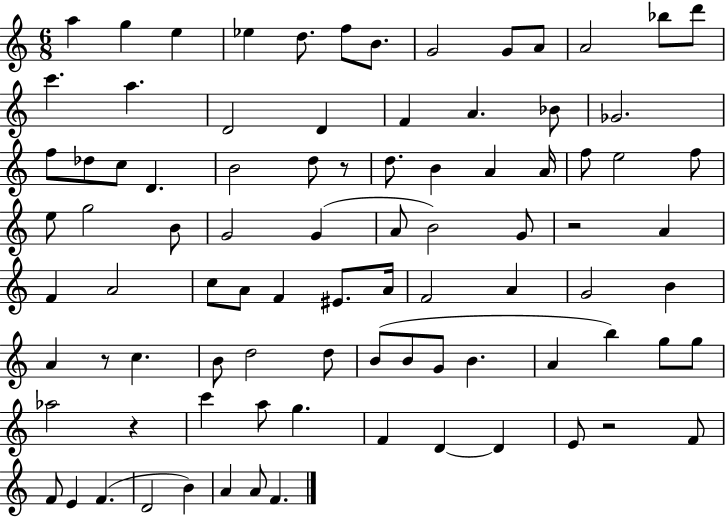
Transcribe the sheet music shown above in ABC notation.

X:1
T:
M:6/8
L:1/8
K:C
a2 g2 e2 | _e2 d3/2 f B3/2 | G4 G A | A4 _b d' |
c'3 a3 | D4 D2 | F2 A3 _B | _G6 |
f _d c =D3 | B4 d z | d3/2 B2 A2 A/2 | f e4 f |
e g4 B | G4 (G2 | A B4) G | z4 A2 |
F2 A4 | c A F2 ^E3/2 A/2 | F4 A2 | G4 B2 |
A2 z c3 | B d4 d | (B B G B3 | A2 b2) g g |
_a4 z2 | c'2 a g3 | F2 D2- D2 | E z4 F |
F E2 (F3 | D4 B2) | A2 A F3 |]